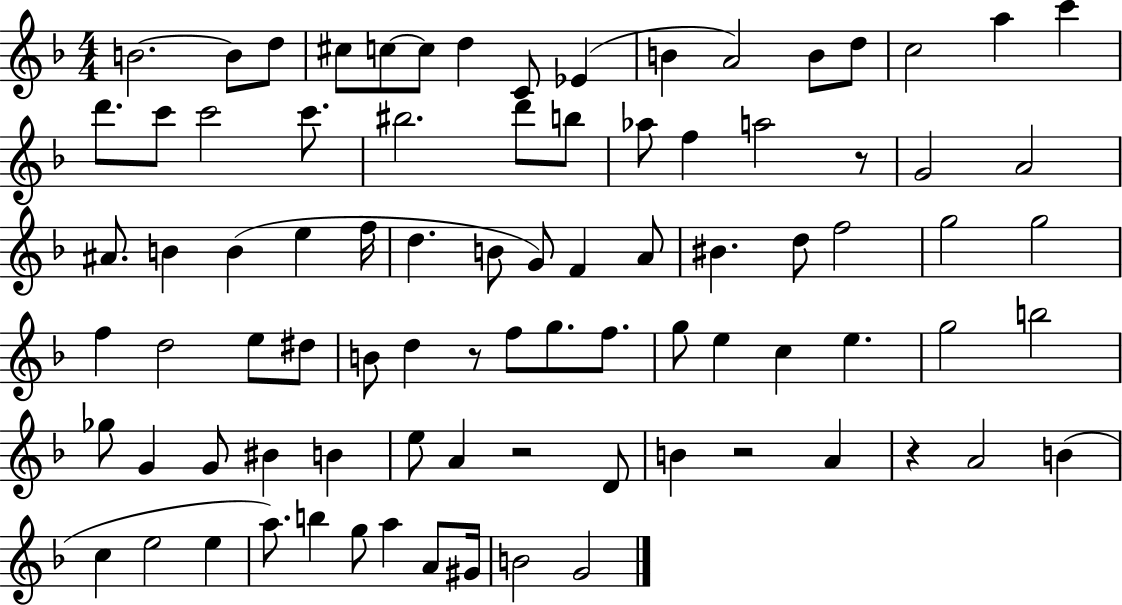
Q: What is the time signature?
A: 4/4